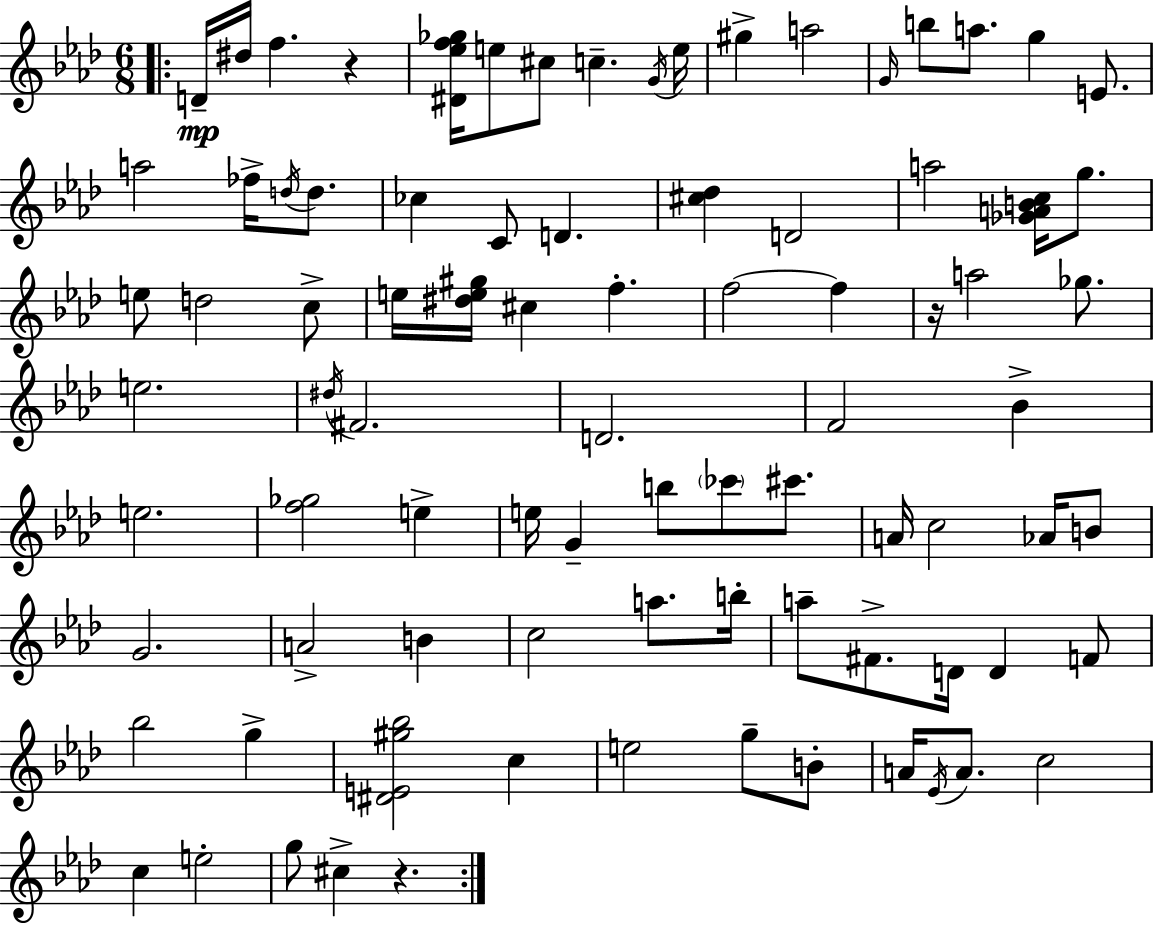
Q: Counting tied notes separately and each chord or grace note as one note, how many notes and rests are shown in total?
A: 86